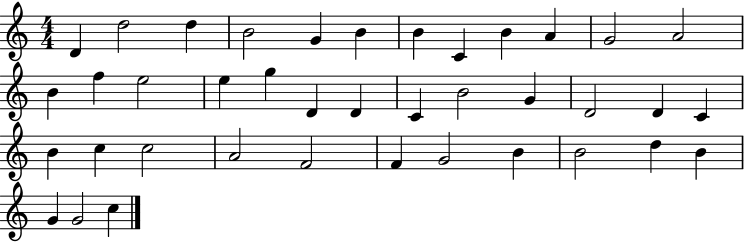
D4/q D5/h D5/q B4/h G4/q B4/q B4/q C4/q B4/q A4/q G4/h A4/h B4/q F5/q E5/h E5/q G5/q D4/q D4/q C4/q B4/h G4/q D4/h D4/q C4/q B4/q C5/q C5/h A4/h F4/h F4/q G4/h B4/q B4/h D5/q B4/q G4/q G4/h C5/q